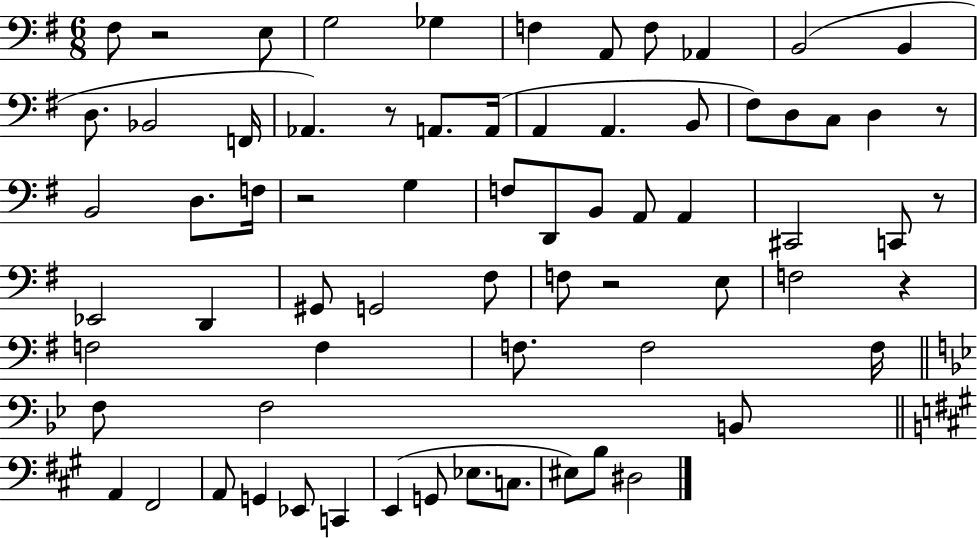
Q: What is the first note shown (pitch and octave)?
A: F#3